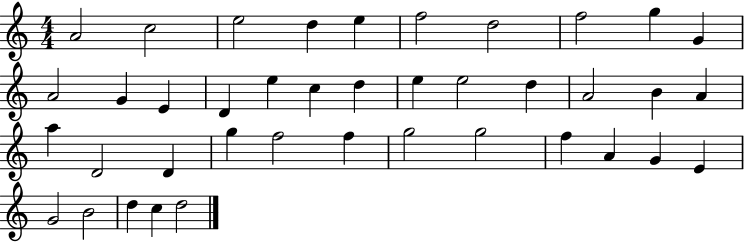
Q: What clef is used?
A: treble